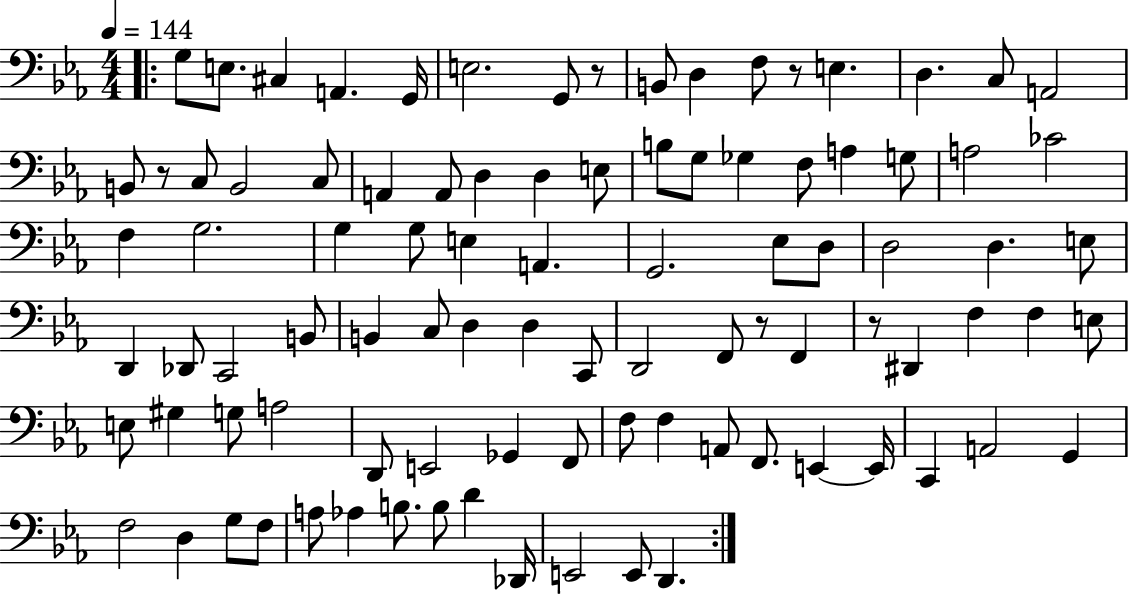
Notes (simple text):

G3/e E3/e. C#3/q A2/q. G2/s E3/h. G2/e R/e B2/e D3/q F3/e R/e E3/q. D3/q. C3/e A2/h B2/e R/e C3/e B2/h C3/e A2/q A2/e D3/q D3/q E3/e B3/e G3/e Gb3/q F3/e A3/q G3/e A3/h Cb4/h F3/q G3/h. G3/q G3/e E3/q A2/q. G2/h. Eb3/e D3/e D3/h D3/q. E3/e D2/q Db2/e C2/h B2/e B2/q C3/e D3/q D3/q C2/e D2/h F2/e R/e F2/q R/e D#2/q F3/q F3/q E3/e E3/e G#3/q G3/e A3/h D2/e E2/h Gb2/q F2/e F3/e F3/q A2/e F2/e. E2/q E2/s C2/q A2/h G2/q F3/h D3/q G3/e F3/e A3/e Ab3/q B3/e. B3/e D4/q Db2/s E2/h E2/e D2/q.